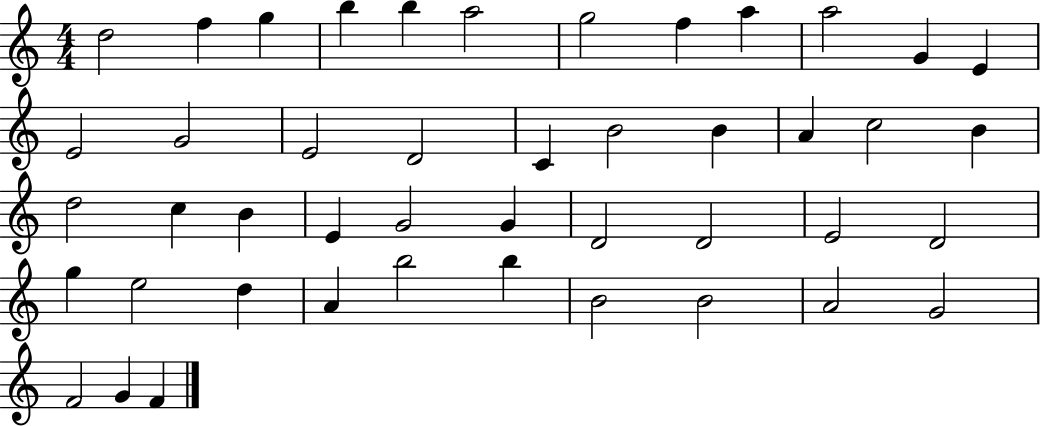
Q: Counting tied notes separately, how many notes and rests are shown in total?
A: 45